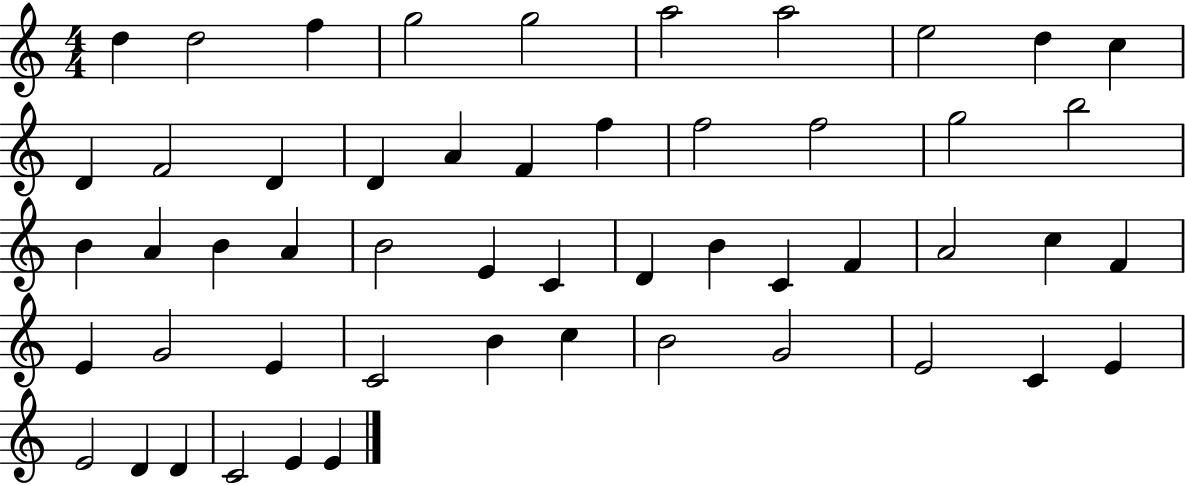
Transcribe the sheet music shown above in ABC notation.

X:1
T:
M:4/4
L:1/8
K:C
d2 d4 f2 | g4 g4 | a4 a4 | e4 d2 c2 |
D2 F4 D2 | D2 A2 F2 f2 | f4 f4 | g4 b4 |
B2 A2 B2 A2 | B4 E2 C2 | D2 B2 C2 F2 | A4 c2 F2 |
E2 G4 E2 | C4 B2 c2 | B4 G4 | E4 C2 E2 |
E4 D2 D2 | C4 E2 E2 |]